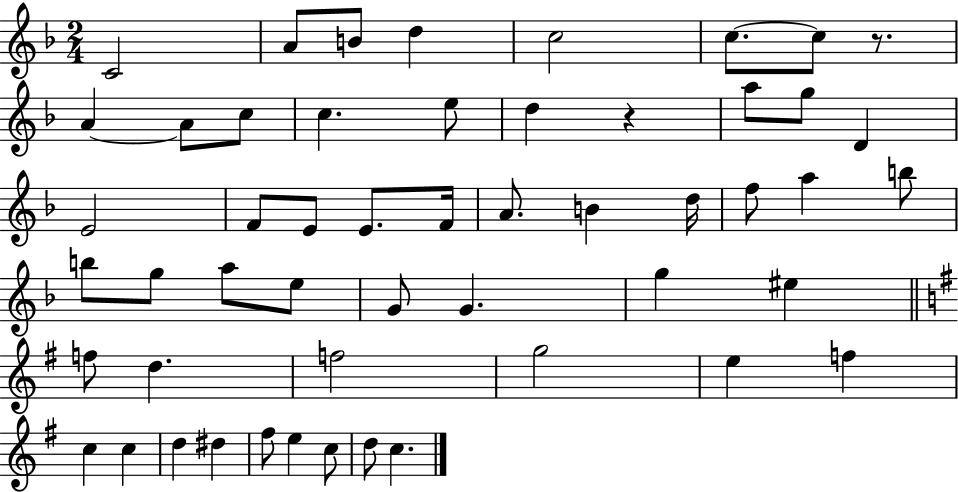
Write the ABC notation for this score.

X:1
T:
M:2/4
L:1/8
K:F
C4 | A =B d2 | c4 | c3/2- c z3/2 |
A2- A c | c3 e | d2 z2 | a g D2 |
E4 | F E E3/2 F/2 | A3/2 =B2 d/2 | f a2 =b |
=b g a e | G G3 | g2 ^e2 ||
K:G
=f d3 | =f4 | g4 | e2 =f2 |
c2 c2 | d2 ^d2 | f e2 c | d c3 |]